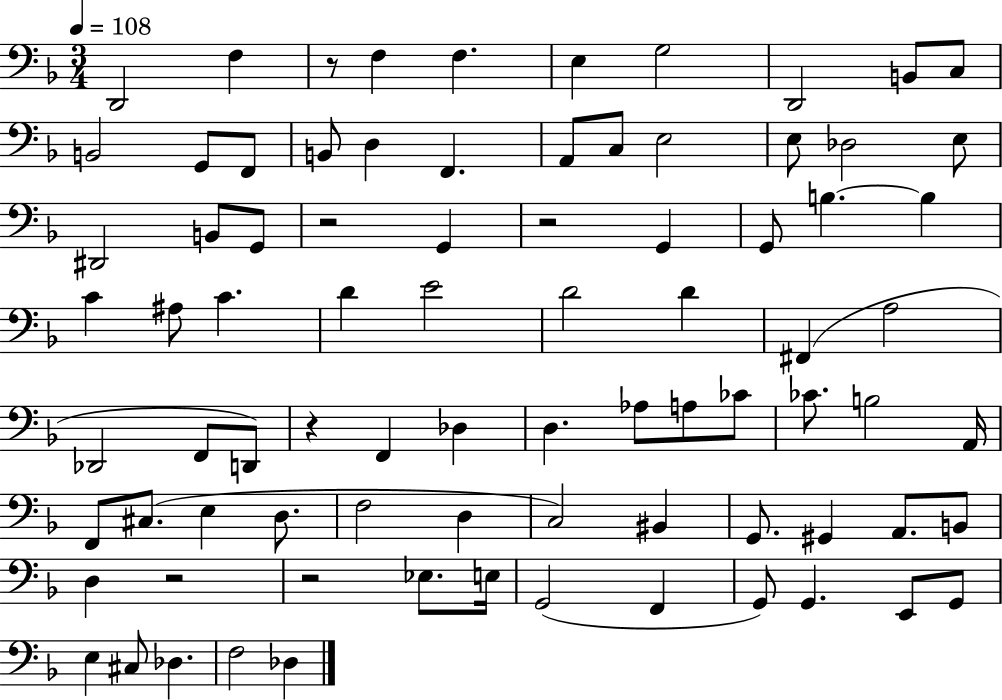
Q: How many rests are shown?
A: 6